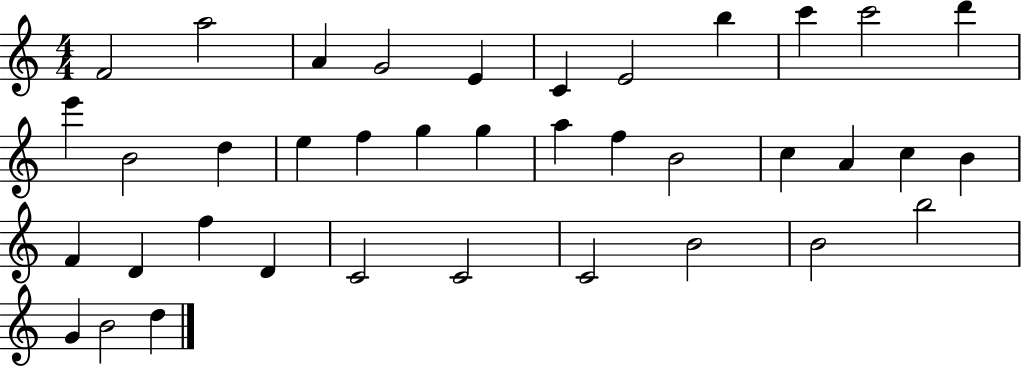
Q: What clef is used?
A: treble